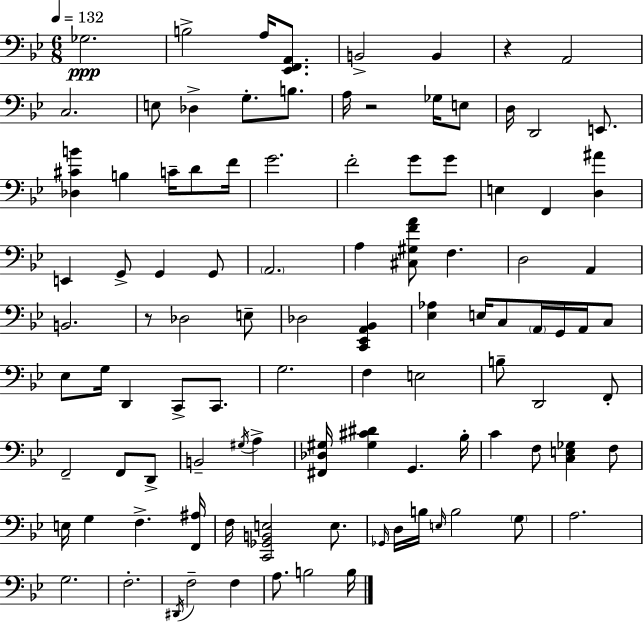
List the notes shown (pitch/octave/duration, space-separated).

Gb3/h. B3/h A3/s [Eb2,F2,A2]/e. B2/h B2/q R/q A2/h C3/h. E3/e Db3/q G3/e. B3/e. A3/s R/h Gb3/s E3/e D3/s D2/h E2/e. [Db3,C#4,B4]/q B3/q C4/s D4/e F4/s G4/h. F4/h G4/e G4/e E3/q F2/q [D3,A#4]/q E2/q G2/e G2/q G2/e A2/h. A3/q [C#3,G#3,F4,A4]/e F3/q. D3/h A2/q B2/h. R/e Db3/h E3/e Db3/h [C2,Eb2,A2,Bb2]/q [Eb3,Ab3]/q E3/s C3/e A2/s G2/s A2/s C3/e Eb3/e G3/s D2/q C2/e C2/e. G3/h. F3/q E3/h B3/e D2/h F2/e F2/h F2/e D2/e B2/h {G#3/s} A3/q [F#2,Db3,G#3]/s [G#3,C#4,D#4]/q G2/q. Bb3/s C4/q F3/e [C3,E3,Gb3]/q F3/e E3/s G3/q F3/q. [F2,A#3]/s F3/s [C2,Gb2,B2,E3]/h E3/e. {Gb2/s} D3/s B3/s {E3/s} B3/h G3/e A3/h. G3/h. F3/h. {D#2/s} F3/h F3/q A3/e. B3/h B3/s